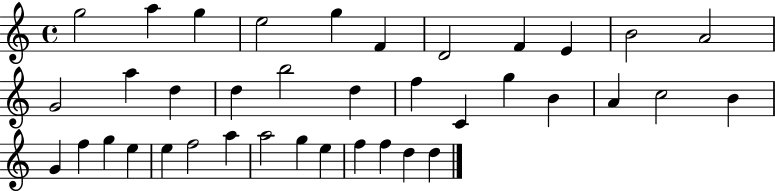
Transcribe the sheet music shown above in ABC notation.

X:1
T:
M:C
L:1/8
K:C
g4 a2 g2 | e4 g2 F2 | D4 F2 E2 | B4 A4 |
G4 a2 d2 | d2 b4 d2 | f2 C2 g2 B2 | A2 c4 B2 |
G2 f2 g2 e2 | e2 f4 a2 | a4 g2 e2 | f2 f2 d2 d2 |]